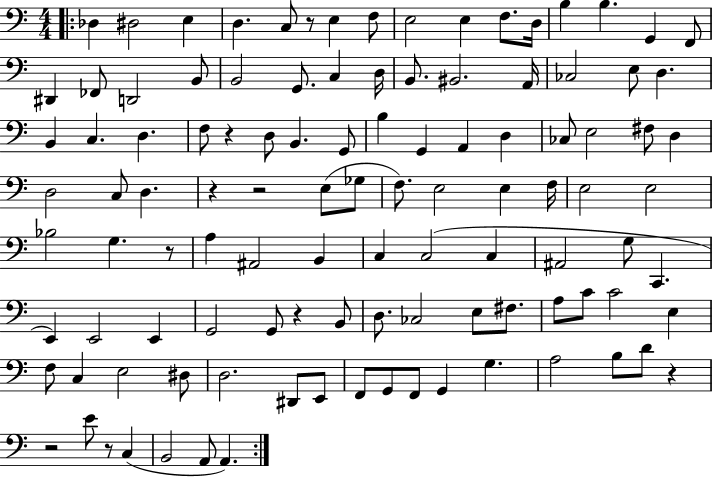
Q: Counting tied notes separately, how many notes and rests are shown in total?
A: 109